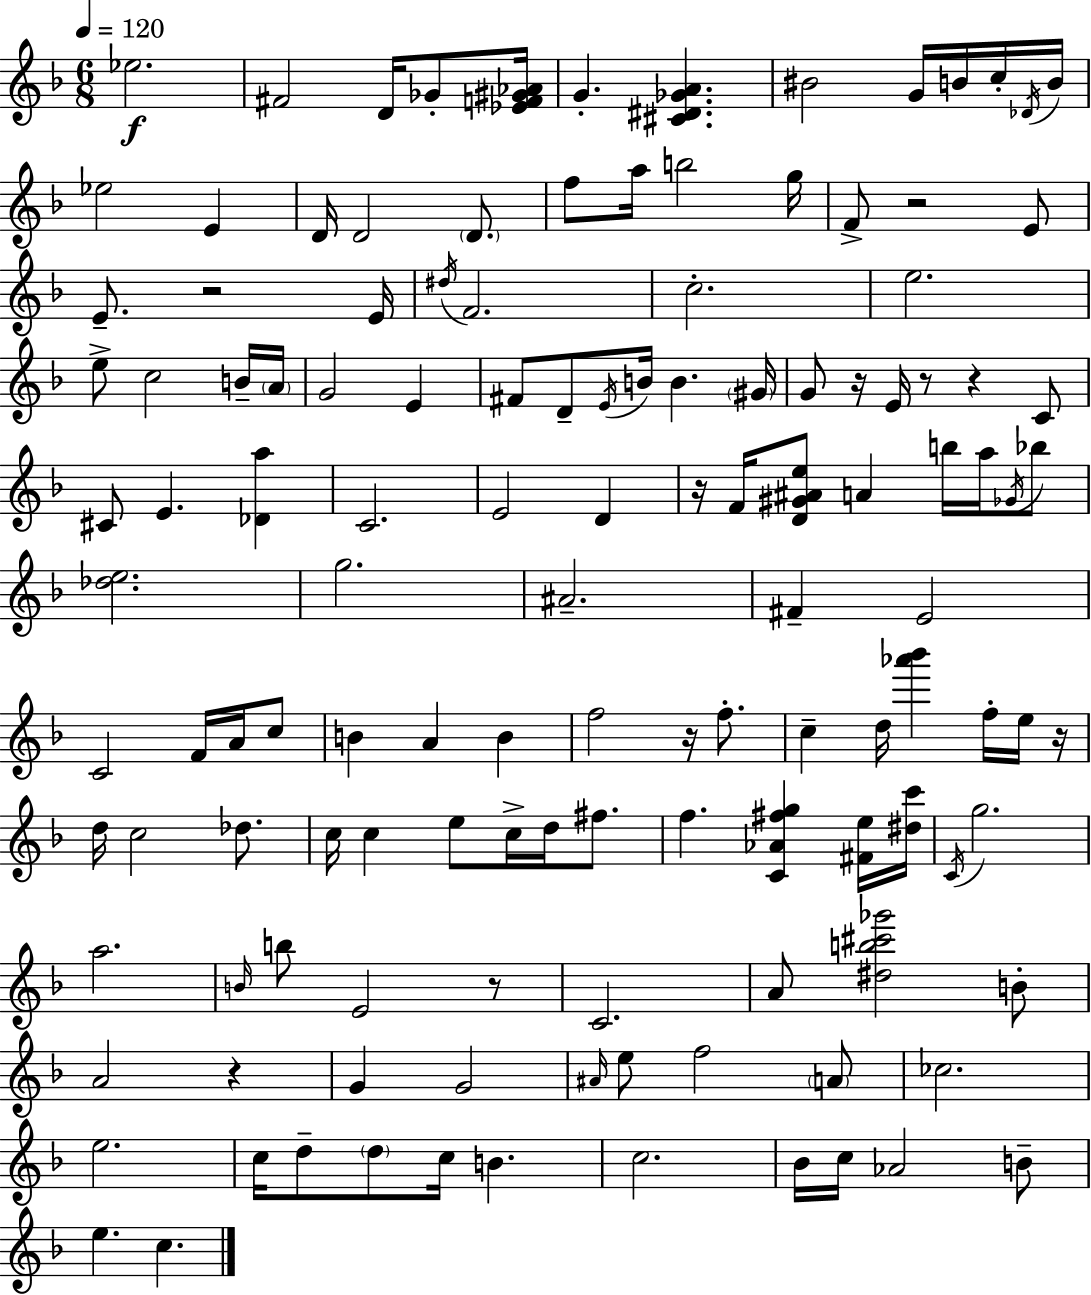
Eb5/h. F#4/h D4/s Gb4/e [Eb4,F4,G#4,Ab4]/s G4/q. [C#4,D#4,Gb4,A4]/q. B#4/h G4/s B4/s C5/s {Db4/s} B4/s Eb5/h E4/q D4/s D4/h D4/e. F5/e A5/s B5/h G5/s F4/e R/h E4/e E4/e. R/h E4/s {D#5/s} F4/h. C5/h. E5/h. E5/e C5/h B4/s A4/s G4/h E4/q F#4/e D4/e {E4/s} B4/s B4/q. G#4/s G4/e R/s E4/s R/e R/q C4/e C#4/e E4/q. [Db4,A5]/q C4/h. E4/h D4/q R/s F4/s [D4,G#4,A#4,E5]/e A4/q B5/s A5/s {Gb4/s} Bb5/e [Db5,E5]/h. G5/h. A#4/h. F#4/q E4/h C4/h F4/s A4/s C5/e B4/q A4/q B4/q F5/h R/s F5/e. C5/q D5/s [Ab6,Bb6]/q F5/s E5/s R/s D5/s C5/h Db5/e. C5/s C5/q E5/e C5/s D5/s F#5/e. F5/q. [C4,Ab4,F#5,G5]/q [F#4,E5]/s [D#5,C6]/s {C4/s} G5/h. A5/h. {B4/s} B5/e E4/h R/e C4/h. A4/e [D#5,B5,C#6,Gb6]/h B4/e A4/h R/q G4/q G4/h {A#4/s} E5/e F5/h A4/e Cb5/h. E5/h. C5/s D5/e D5/e C5/s B4/q. C5/h. Bb4/s C5/s Ab4/h B4/e E5/q. C5/q.